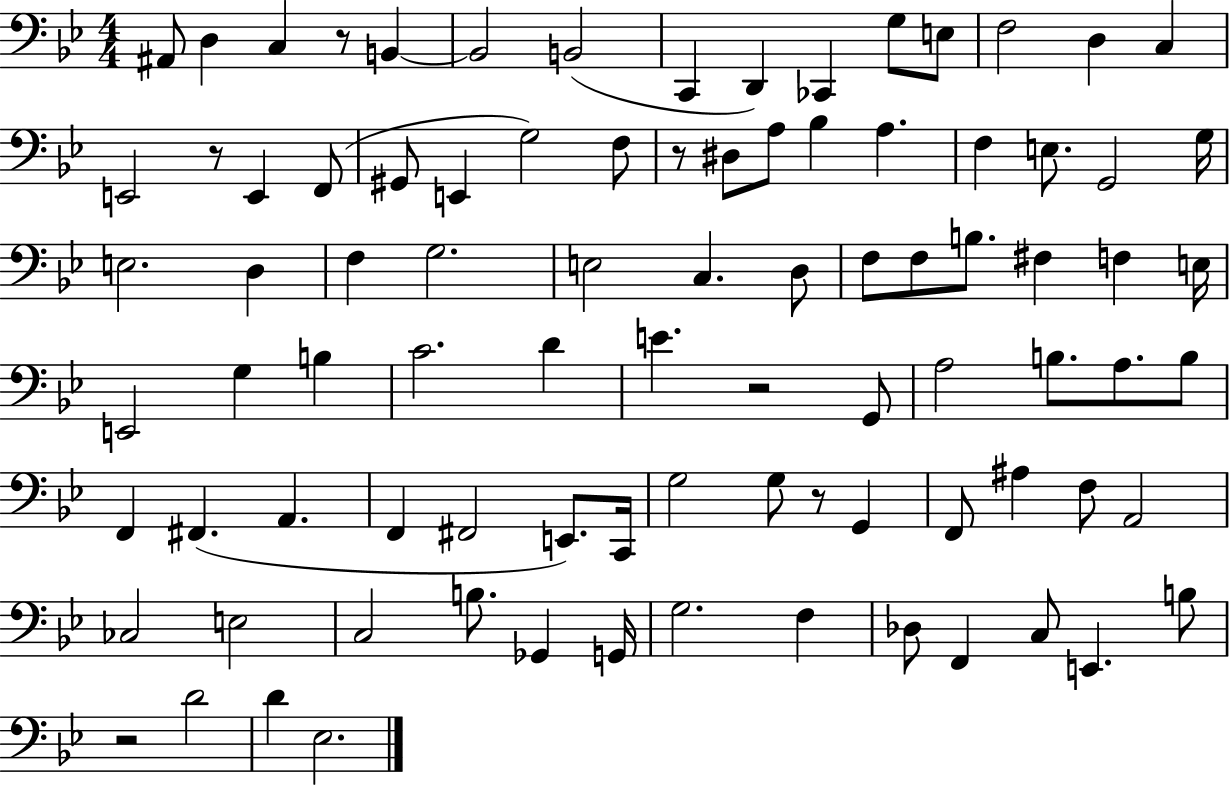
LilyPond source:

{
  \clef bass
  \numericTimeSignature
  \time 4/4
  \key bes \major
  ais,8 d4 c4 r8 b,4~ | b,2 b,2( | c,4 d,4) ces,4 g8 e8 | f2 d4 c4 | \break e,2 r8 e,4 f,8( | gis,8 e,4 g2) f8 | r8 dis8 a8 bes4 a4. | f4 e8. g,2 g16 | \break e2. d4 | f4 g2. | e2 c4. d8 | f8 f8 b8. fis4 f4 e16 | \break e,2 g4 b4 | c'2. d'4 | e'4. r2 g,8 | a2 b8. a8. b8 | \break f,4 fis,4.( a,4. | f,4 fis,2 e,8.) c,16 | g2 g8 r8 g,4 | f,8 ais4 f8 a,2 | \break ces2 e2 | c2 b8. ges,4 g,16 | g2. f4 | des8 f,4 c8 e,4. b8 | \break r2 d'2 | d'4 ees2. | \bar "|."
}